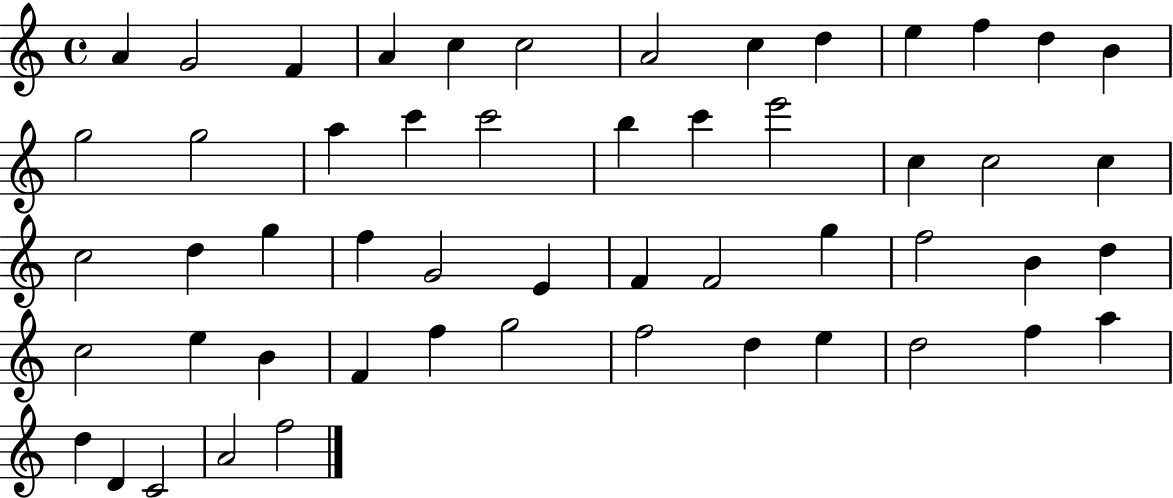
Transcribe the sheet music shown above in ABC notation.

X:1
T:
M:C
L:1/8
K:C
A2 G4 F2 | A2 c2 c4 | A4 c2 d2 | e2 f2 d2 B2 |
g4 g4 | a2 c'2 c'4 | b2 c'2 e'4 | c2 c4 c2 |
c4 d2 g2 | f2 G4 E2 | F2 F4 g2 | f4 B2 d2 |
c4 e2 B2 | F2 f2 g4 | f4 d2 e2 | d4 f2 a2 |
d2 D2 C4 | A4 f4 |]